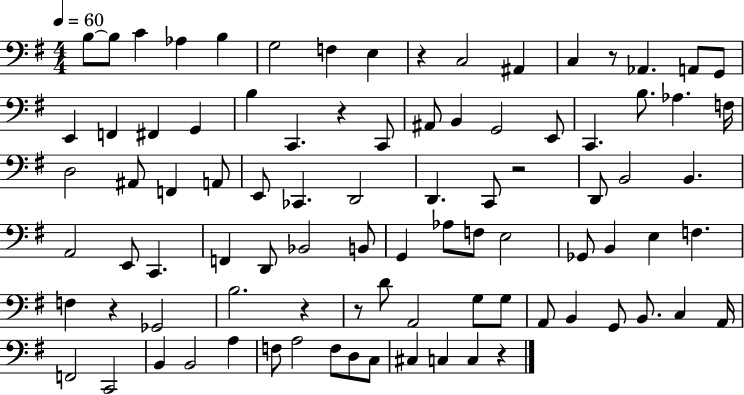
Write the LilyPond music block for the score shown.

{
  \clef bass
  \numericTimeSignature
  \time 4/4
  \key g \major
  \tempo 4 = 60
  b8~ b8 c'4 aes4 b4 | g2 f4 e4 | r4 c2 ais,4 | c4 r8 aes,4. a,8 g,8 | \break e,4 f,4 fis,4 g,4 | b4 c,4. r4 c,8 | ais,8 b,4 g,2 e,8 | c,4. b8. aes4. f16 | \break d2 ais,8 f,4 a,8 | e,8 ces,4. d,2 | d,4. c,8 r2 | d,8 b,2 b,4. | \break a,2 e,8 c,4. | f,4 d,8 bes,2 b,8 | g,4 aes8 f8 e2 | ges,8 b,4 e4 f4. | \break f4 r4 ges,2 | b2. r4 | r8 d'8 a,2 g8 g8 | a,8 b,4 g,8 b,8. c4 a,16 | \break f,2 c,2 | b,4 b,2 a4 | f8 a2 f8 d8 c8 | cis4 c4 c4 r4 | \break \bar "|."
}